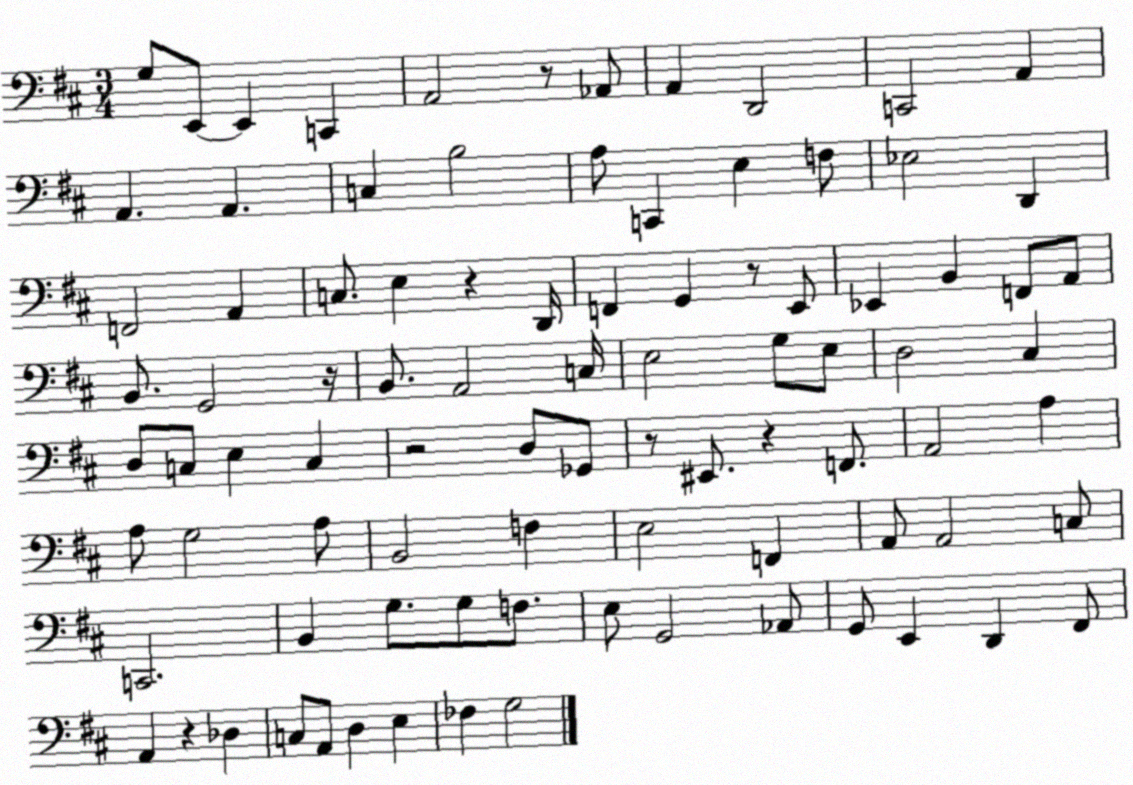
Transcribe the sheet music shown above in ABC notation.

X:1
T:
M:3/4
L:1/8
K:D clef=bass
G, E,,- E,,2 =C,,2 | A,,4 z _A,, | A,,2 D,,4 | =C,,4 A,,2 |
A,,3 A,,3 | =C,2 B,4 | A, =C,,2 E,2 =F, | _E,4 D,,2 |
=F,,4 A,,2 | =C,3/2 E,2 z2 D,,/2 | =F,,2 G,,2 z E,, | _E,,2 B,,2 =F,, A,, |
B,,3/2 G,,4 z/2 | B,,3/2 A,,4 =C,/2 | E,4 G, E, | D,4 C,2 |
D, =C, E,2 =C,2 | z4 D, _G,, | z ^E,,3/2 z2 =F,,3/2 | A,,4 A,2 |
A, G,4 A, | B,,4 =F,2 | E,4 =F,,2 | A,, A,,4 =C, |
=C,,6 | B,,2 G,3/2 G, =F,3/2 | E, G,,4 _A,, | G,, E,,2 D,,2 F,, |
A,,2 z2 _D,2 | =C, A,, D,2 E,2 | _F,2 G,4 |]